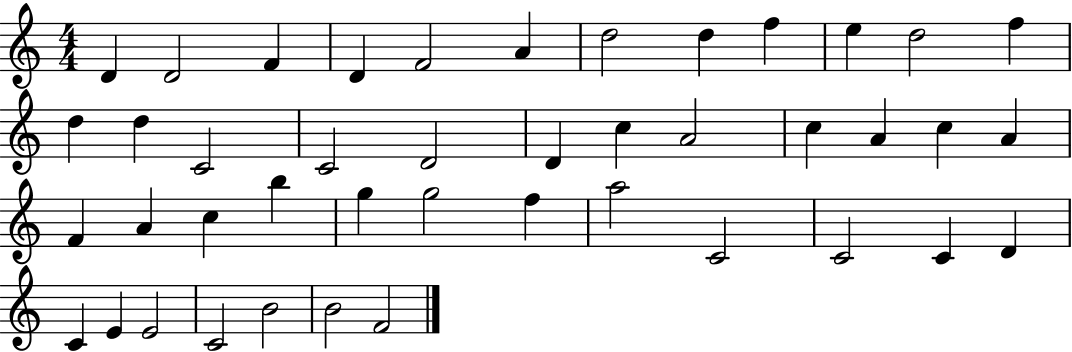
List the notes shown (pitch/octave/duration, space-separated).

D4/q D4/h F4/q D4/q F4/h A4/q D5/h D5/q F5/q E5/q D5/h F5/q D5/q D5/q C4/h C4/h D4/h D4/q C5/q A4/h C5/q A4/q C5/q A4/q F4/q A4/q C5/q B5/q G5/q G5/h F5/q A5/h C4/h C4/h C4/q D4/q C4/q E4/q E4/h C4/h B4/h B4/h F4/h